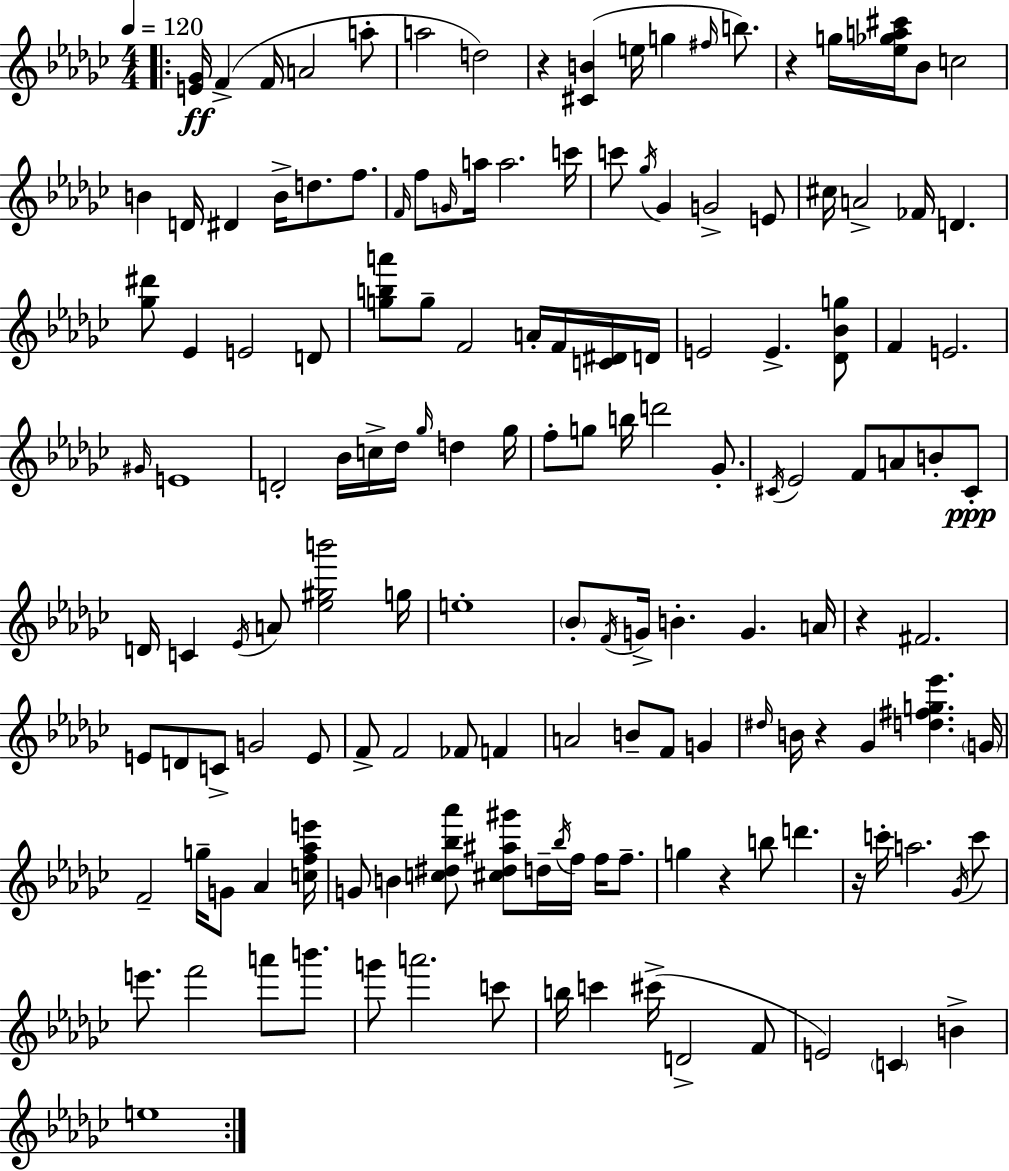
X:1
T:
M:4/4
L:1/8
Q:1/4=120
K:Ebm
|: !ff![=EG]/2 (!accent!F2 F/2 =A4 .=a | =a4 =d4) | z2 ([^C=B]2 =e/2 =g2 {^f/2} =b3/2) | z2 =g/2 [e_g=a^c']/2 B =c4 |
=B2 =D/2 ^D2 !accent!=B/2 =d3/2 f3/2 | {F/2} f {=G/2} =a/2 =a6 =c'/2 | =c' {/g/2} G2 !accent!=G4 =E | ^c/2 !accent!=A4 _F/2 =D3 |
[g^d'] E2 =E4 =D | [=g=b=a'] !tenuto!=g F4 .=A/2 F/2 [=C^D]/2 =D/2 | =E4 !accent!=E3 [DB=g] | F2 =E6 |
{^G/2} =E8 | .=D4 B/2 !accent!=c/2 _d/2 {g/2} =d2 g/2 | .f =g =b/2 =d'4 ._G3/2 | {/^C/2} E4 F =A .=B !ppp!.^C |
=D/2 =C2 {/E/2} =A [e^g=b']4 =g/2 | .=e8 | .B {/F/2} !accent!=G/2 .=B3 =G3 =A/2 | z2 ^F6 |
=E =D !accent!=C =G4 =E | !accent!F F4 _F =F2 | =A4 !tenuto!=B F =G2 | {^d/2} =B/2 z2 G2 [=d^f=ge']3 =G/2 |
!tenuto!F4 !tenuto!=g/2 =G A2 [=cfa=e']/2 | =G =B2 [=c^d_ba'] [^c^d^a^g'] !tenuto!=d/2 {/_b/2} f/2 f/2 !tenuto!f3/2 | =g2 z2 =b =d'3 | z/2 .=c'/2 =a6 {/G/2} =c' |
=e'3/2 f'4 =a' =b'3/2 | =g' =a'6 =c' | =b/2 =c'2 (!accent!^c'/2 !accent!=D4 F | =E4) =C2 !accent!=B2 |
=e8 :|